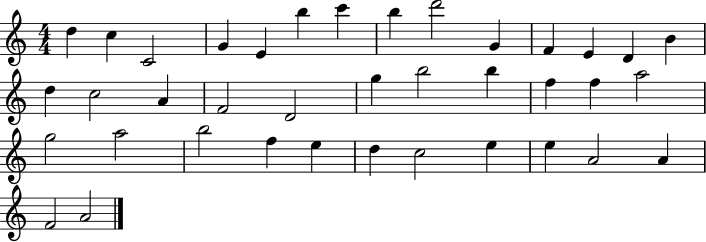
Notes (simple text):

D5/q C5/q C4/h G4/q E4/q B5/q C6/q B5/q D6/h G4/q F4/q E4/q D4/q B4/q D5/q C5/h A4/q F4/h D4/h G5/q B5/h B5/q F5/q F5/q A5/h G5/h A5/h B5/h F5/q E5/q D5/q C5/h E5/q E5/q A4/h A4/q F4/h A4/h